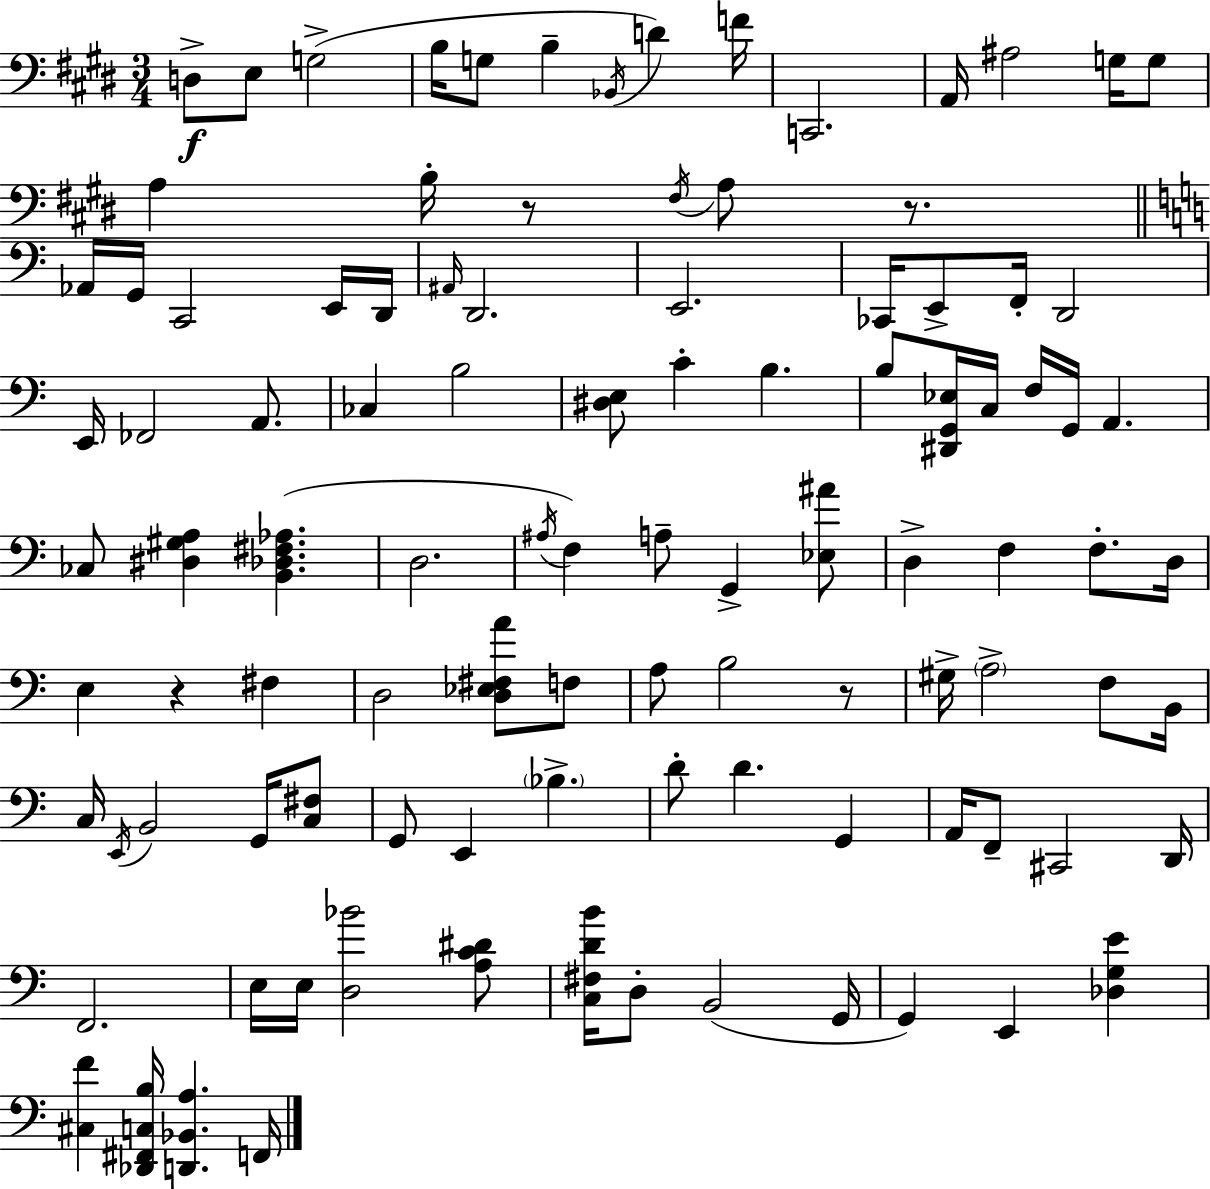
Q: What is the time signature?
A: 3/4